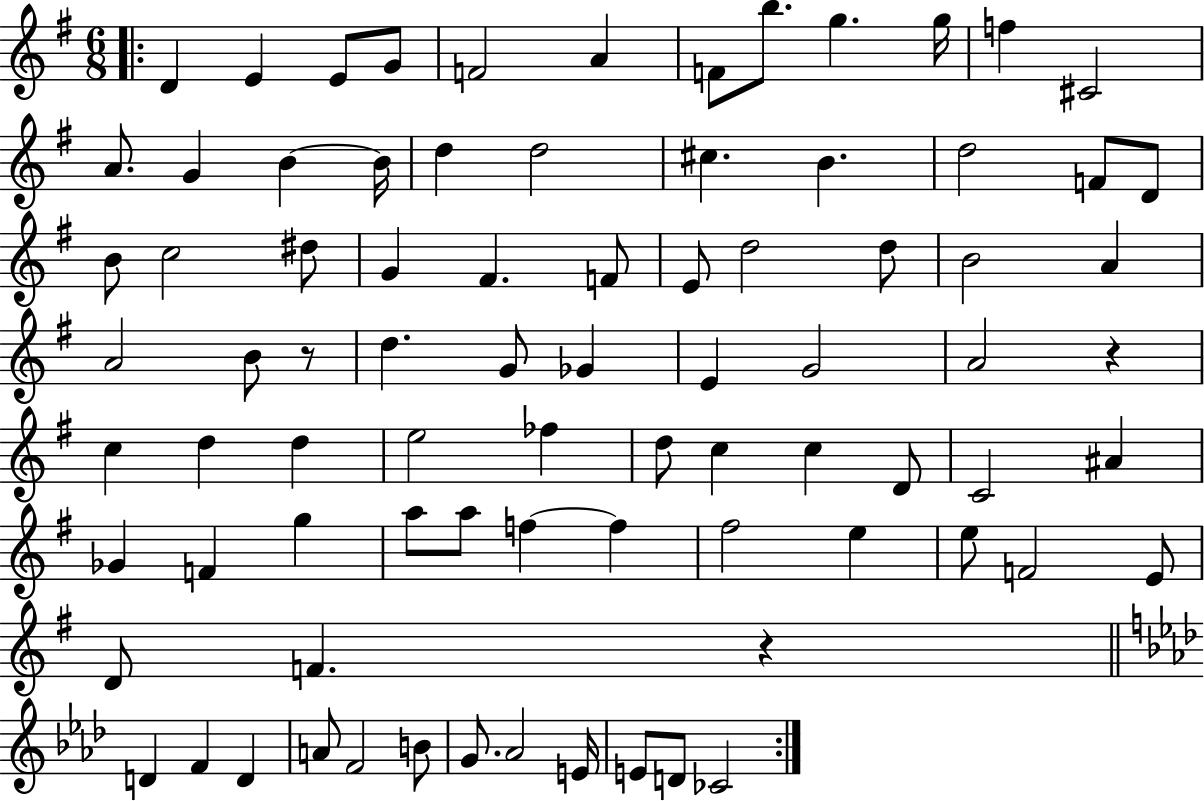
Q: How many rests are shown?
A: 3